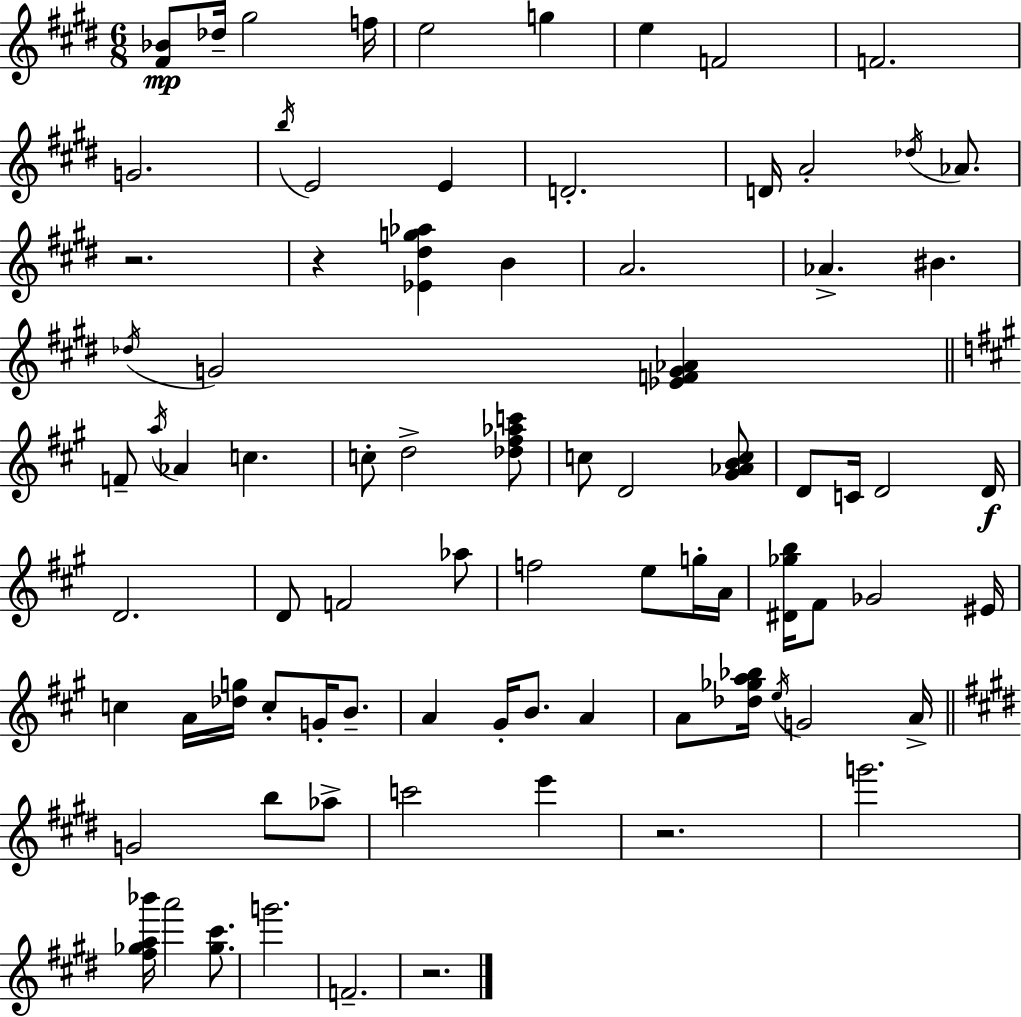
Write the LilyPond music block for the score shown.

{
  \clef treble
  \numericTimeSignature
  \time 6/8
  \key e \major
  <fis' bes'>8\mp des''16-- gis''2 f''16 | e''2 g''4 | e''4 f'2 | f'2. | \break g'2. | \acciaccatura { b''16 } e'2 e'4 | d'2.-. | d'16 a'2-. \acciaccatura { des''16 } aes'8. | \break r2. | r4 <ees' dis'' g'' aes''>4 b'4 | a'2. | aes'4.-> bis'4. | \break \acciaccatura { des''16 } g'2 <ees' f' g' aes'>4 | \bar "||" \break \key a \major f'8-- \acciaccatura { a''16 } aes'4 c''4. | c''8-. d''2-> <des'' fis'' aes'' c'''>8 | c''8 d'2 <gis' aes' b' c''>8 | d'8 c'16 d'2 d'16\f | \break d'2. | d'8 f'2 aes''8 | f''2 e''8 g''16-. a'16 | <dis' ges'' b''>16 fis'8 ges'2 eis'16 | \break c''4 a'16 <des'' g''>16 c''8-. g'16-. b'8.-- | a'4 gis'16-. b'8. a'4 | a'8 <des'' ges'' a'' bes''>16 \acciaccatura { e''16 } g'2 a'16-> | \bar "||" \break \key e \major g'2 b''8 aes''8-> | c'''2 e'''4 | r2. | g'''2. | \break <fis'' ges'' a'' bes'''>16 a'''2 <ges'' cis'''>8. | g'''2. | f'2.-- | r2. | \break \bar "|."
}